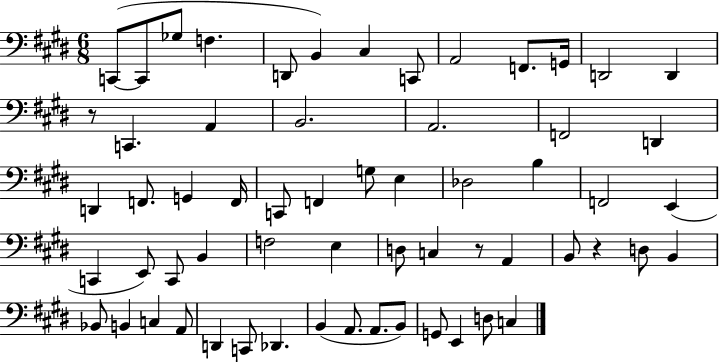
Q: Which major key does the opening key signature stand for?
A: E major